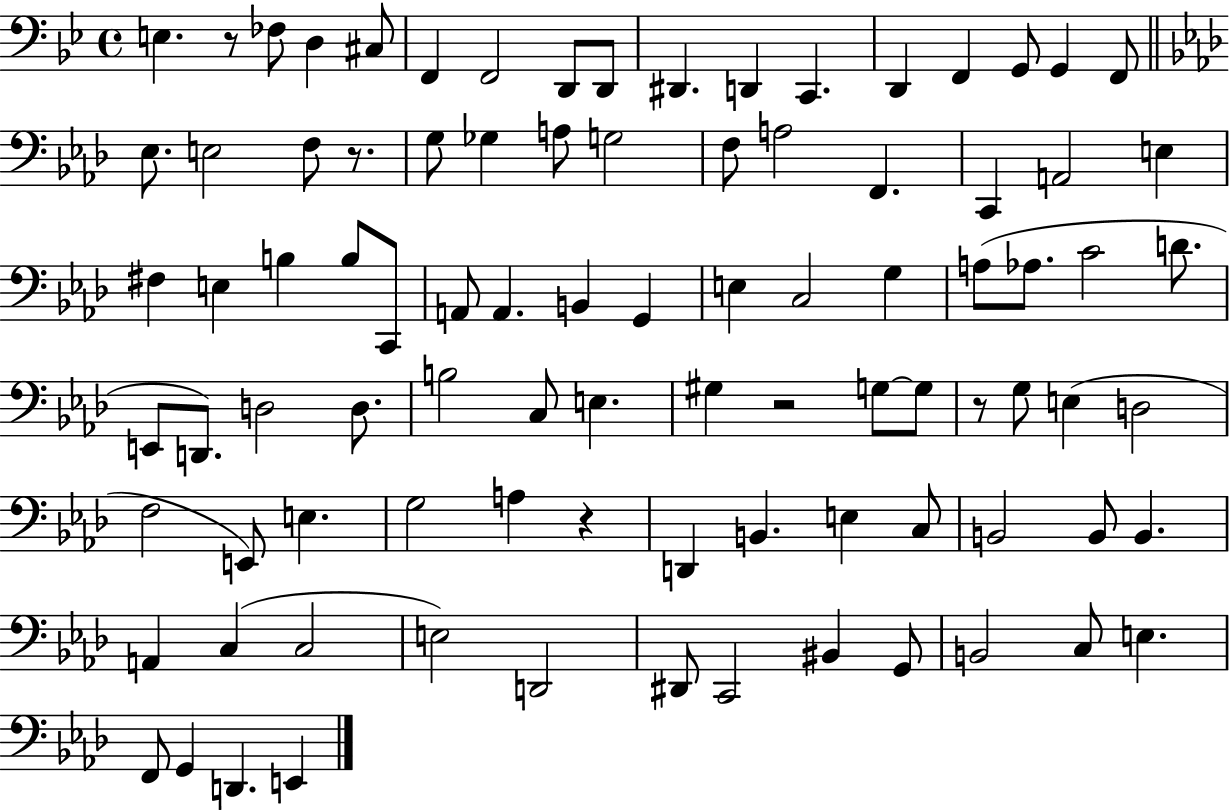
X:1
T:
M:C
L:1/8
K:Bb clef=bass
=E,3 z _F, D,2 ^C, | F,,2 F,,4 D,, D,, | ^D,,3 =D,,2 C,,3 | D,,2 F,,2 G,, G,,2 F,, ||
K:Fm clef=bass
E,3/2 =E,4 F, z3/2 | G, _G,2 =A, =G,4 | F, =A,4 F,,3 | C,,2 =A,,4 =E,2 |
^F,2 =E,2 =B,2 =B, C,, | =A,, =A,,3 =B,,2 G,,2 | =E,2 C,4 G,2 | (=A, _A,3/2 C4 =D3/2 |
=E,, =D,,3/2) =D,4 =D,3/2 | =B,4 C, =E,3 | ^G,2 z4 =G,- =G, | z G, (=E,2 =D,4 |
F,4 =E,,) =E,3 | G,4 =A,2 z2 | =D,,2 =B,,3 =E,2 C, | =B,,4 =B,, =B,,3 |
=A,,2 (C,2 C,4 | =E,4) =D,,4 | ^D,, C,,4 ^B,,2 G,, | =B,,4 C, =E,3 |
F,, G,,2 =D,,3 =E,,2 |]